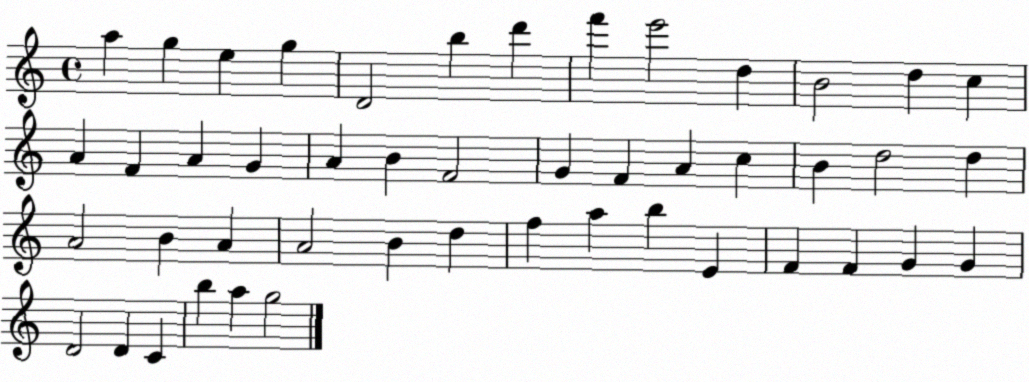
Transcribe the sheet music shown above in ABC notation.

X:1
T:
M:C
L:1/8
K:C
a2 g2 e2 g2 | D4 b2 d'2 | f'2 e'4 d2 | B4 d2 c2 |
A2 F2 A2 G2 | A2 B2 F4 | G2 F2 A2 c2 | B2 d4 d2 |
A4 B2 A2 | A4 B2 d2 | f2 a2 b2 E2 | F2 F2 G2 G2 |
D4 D2 C2 | b2 a2 g4 |]